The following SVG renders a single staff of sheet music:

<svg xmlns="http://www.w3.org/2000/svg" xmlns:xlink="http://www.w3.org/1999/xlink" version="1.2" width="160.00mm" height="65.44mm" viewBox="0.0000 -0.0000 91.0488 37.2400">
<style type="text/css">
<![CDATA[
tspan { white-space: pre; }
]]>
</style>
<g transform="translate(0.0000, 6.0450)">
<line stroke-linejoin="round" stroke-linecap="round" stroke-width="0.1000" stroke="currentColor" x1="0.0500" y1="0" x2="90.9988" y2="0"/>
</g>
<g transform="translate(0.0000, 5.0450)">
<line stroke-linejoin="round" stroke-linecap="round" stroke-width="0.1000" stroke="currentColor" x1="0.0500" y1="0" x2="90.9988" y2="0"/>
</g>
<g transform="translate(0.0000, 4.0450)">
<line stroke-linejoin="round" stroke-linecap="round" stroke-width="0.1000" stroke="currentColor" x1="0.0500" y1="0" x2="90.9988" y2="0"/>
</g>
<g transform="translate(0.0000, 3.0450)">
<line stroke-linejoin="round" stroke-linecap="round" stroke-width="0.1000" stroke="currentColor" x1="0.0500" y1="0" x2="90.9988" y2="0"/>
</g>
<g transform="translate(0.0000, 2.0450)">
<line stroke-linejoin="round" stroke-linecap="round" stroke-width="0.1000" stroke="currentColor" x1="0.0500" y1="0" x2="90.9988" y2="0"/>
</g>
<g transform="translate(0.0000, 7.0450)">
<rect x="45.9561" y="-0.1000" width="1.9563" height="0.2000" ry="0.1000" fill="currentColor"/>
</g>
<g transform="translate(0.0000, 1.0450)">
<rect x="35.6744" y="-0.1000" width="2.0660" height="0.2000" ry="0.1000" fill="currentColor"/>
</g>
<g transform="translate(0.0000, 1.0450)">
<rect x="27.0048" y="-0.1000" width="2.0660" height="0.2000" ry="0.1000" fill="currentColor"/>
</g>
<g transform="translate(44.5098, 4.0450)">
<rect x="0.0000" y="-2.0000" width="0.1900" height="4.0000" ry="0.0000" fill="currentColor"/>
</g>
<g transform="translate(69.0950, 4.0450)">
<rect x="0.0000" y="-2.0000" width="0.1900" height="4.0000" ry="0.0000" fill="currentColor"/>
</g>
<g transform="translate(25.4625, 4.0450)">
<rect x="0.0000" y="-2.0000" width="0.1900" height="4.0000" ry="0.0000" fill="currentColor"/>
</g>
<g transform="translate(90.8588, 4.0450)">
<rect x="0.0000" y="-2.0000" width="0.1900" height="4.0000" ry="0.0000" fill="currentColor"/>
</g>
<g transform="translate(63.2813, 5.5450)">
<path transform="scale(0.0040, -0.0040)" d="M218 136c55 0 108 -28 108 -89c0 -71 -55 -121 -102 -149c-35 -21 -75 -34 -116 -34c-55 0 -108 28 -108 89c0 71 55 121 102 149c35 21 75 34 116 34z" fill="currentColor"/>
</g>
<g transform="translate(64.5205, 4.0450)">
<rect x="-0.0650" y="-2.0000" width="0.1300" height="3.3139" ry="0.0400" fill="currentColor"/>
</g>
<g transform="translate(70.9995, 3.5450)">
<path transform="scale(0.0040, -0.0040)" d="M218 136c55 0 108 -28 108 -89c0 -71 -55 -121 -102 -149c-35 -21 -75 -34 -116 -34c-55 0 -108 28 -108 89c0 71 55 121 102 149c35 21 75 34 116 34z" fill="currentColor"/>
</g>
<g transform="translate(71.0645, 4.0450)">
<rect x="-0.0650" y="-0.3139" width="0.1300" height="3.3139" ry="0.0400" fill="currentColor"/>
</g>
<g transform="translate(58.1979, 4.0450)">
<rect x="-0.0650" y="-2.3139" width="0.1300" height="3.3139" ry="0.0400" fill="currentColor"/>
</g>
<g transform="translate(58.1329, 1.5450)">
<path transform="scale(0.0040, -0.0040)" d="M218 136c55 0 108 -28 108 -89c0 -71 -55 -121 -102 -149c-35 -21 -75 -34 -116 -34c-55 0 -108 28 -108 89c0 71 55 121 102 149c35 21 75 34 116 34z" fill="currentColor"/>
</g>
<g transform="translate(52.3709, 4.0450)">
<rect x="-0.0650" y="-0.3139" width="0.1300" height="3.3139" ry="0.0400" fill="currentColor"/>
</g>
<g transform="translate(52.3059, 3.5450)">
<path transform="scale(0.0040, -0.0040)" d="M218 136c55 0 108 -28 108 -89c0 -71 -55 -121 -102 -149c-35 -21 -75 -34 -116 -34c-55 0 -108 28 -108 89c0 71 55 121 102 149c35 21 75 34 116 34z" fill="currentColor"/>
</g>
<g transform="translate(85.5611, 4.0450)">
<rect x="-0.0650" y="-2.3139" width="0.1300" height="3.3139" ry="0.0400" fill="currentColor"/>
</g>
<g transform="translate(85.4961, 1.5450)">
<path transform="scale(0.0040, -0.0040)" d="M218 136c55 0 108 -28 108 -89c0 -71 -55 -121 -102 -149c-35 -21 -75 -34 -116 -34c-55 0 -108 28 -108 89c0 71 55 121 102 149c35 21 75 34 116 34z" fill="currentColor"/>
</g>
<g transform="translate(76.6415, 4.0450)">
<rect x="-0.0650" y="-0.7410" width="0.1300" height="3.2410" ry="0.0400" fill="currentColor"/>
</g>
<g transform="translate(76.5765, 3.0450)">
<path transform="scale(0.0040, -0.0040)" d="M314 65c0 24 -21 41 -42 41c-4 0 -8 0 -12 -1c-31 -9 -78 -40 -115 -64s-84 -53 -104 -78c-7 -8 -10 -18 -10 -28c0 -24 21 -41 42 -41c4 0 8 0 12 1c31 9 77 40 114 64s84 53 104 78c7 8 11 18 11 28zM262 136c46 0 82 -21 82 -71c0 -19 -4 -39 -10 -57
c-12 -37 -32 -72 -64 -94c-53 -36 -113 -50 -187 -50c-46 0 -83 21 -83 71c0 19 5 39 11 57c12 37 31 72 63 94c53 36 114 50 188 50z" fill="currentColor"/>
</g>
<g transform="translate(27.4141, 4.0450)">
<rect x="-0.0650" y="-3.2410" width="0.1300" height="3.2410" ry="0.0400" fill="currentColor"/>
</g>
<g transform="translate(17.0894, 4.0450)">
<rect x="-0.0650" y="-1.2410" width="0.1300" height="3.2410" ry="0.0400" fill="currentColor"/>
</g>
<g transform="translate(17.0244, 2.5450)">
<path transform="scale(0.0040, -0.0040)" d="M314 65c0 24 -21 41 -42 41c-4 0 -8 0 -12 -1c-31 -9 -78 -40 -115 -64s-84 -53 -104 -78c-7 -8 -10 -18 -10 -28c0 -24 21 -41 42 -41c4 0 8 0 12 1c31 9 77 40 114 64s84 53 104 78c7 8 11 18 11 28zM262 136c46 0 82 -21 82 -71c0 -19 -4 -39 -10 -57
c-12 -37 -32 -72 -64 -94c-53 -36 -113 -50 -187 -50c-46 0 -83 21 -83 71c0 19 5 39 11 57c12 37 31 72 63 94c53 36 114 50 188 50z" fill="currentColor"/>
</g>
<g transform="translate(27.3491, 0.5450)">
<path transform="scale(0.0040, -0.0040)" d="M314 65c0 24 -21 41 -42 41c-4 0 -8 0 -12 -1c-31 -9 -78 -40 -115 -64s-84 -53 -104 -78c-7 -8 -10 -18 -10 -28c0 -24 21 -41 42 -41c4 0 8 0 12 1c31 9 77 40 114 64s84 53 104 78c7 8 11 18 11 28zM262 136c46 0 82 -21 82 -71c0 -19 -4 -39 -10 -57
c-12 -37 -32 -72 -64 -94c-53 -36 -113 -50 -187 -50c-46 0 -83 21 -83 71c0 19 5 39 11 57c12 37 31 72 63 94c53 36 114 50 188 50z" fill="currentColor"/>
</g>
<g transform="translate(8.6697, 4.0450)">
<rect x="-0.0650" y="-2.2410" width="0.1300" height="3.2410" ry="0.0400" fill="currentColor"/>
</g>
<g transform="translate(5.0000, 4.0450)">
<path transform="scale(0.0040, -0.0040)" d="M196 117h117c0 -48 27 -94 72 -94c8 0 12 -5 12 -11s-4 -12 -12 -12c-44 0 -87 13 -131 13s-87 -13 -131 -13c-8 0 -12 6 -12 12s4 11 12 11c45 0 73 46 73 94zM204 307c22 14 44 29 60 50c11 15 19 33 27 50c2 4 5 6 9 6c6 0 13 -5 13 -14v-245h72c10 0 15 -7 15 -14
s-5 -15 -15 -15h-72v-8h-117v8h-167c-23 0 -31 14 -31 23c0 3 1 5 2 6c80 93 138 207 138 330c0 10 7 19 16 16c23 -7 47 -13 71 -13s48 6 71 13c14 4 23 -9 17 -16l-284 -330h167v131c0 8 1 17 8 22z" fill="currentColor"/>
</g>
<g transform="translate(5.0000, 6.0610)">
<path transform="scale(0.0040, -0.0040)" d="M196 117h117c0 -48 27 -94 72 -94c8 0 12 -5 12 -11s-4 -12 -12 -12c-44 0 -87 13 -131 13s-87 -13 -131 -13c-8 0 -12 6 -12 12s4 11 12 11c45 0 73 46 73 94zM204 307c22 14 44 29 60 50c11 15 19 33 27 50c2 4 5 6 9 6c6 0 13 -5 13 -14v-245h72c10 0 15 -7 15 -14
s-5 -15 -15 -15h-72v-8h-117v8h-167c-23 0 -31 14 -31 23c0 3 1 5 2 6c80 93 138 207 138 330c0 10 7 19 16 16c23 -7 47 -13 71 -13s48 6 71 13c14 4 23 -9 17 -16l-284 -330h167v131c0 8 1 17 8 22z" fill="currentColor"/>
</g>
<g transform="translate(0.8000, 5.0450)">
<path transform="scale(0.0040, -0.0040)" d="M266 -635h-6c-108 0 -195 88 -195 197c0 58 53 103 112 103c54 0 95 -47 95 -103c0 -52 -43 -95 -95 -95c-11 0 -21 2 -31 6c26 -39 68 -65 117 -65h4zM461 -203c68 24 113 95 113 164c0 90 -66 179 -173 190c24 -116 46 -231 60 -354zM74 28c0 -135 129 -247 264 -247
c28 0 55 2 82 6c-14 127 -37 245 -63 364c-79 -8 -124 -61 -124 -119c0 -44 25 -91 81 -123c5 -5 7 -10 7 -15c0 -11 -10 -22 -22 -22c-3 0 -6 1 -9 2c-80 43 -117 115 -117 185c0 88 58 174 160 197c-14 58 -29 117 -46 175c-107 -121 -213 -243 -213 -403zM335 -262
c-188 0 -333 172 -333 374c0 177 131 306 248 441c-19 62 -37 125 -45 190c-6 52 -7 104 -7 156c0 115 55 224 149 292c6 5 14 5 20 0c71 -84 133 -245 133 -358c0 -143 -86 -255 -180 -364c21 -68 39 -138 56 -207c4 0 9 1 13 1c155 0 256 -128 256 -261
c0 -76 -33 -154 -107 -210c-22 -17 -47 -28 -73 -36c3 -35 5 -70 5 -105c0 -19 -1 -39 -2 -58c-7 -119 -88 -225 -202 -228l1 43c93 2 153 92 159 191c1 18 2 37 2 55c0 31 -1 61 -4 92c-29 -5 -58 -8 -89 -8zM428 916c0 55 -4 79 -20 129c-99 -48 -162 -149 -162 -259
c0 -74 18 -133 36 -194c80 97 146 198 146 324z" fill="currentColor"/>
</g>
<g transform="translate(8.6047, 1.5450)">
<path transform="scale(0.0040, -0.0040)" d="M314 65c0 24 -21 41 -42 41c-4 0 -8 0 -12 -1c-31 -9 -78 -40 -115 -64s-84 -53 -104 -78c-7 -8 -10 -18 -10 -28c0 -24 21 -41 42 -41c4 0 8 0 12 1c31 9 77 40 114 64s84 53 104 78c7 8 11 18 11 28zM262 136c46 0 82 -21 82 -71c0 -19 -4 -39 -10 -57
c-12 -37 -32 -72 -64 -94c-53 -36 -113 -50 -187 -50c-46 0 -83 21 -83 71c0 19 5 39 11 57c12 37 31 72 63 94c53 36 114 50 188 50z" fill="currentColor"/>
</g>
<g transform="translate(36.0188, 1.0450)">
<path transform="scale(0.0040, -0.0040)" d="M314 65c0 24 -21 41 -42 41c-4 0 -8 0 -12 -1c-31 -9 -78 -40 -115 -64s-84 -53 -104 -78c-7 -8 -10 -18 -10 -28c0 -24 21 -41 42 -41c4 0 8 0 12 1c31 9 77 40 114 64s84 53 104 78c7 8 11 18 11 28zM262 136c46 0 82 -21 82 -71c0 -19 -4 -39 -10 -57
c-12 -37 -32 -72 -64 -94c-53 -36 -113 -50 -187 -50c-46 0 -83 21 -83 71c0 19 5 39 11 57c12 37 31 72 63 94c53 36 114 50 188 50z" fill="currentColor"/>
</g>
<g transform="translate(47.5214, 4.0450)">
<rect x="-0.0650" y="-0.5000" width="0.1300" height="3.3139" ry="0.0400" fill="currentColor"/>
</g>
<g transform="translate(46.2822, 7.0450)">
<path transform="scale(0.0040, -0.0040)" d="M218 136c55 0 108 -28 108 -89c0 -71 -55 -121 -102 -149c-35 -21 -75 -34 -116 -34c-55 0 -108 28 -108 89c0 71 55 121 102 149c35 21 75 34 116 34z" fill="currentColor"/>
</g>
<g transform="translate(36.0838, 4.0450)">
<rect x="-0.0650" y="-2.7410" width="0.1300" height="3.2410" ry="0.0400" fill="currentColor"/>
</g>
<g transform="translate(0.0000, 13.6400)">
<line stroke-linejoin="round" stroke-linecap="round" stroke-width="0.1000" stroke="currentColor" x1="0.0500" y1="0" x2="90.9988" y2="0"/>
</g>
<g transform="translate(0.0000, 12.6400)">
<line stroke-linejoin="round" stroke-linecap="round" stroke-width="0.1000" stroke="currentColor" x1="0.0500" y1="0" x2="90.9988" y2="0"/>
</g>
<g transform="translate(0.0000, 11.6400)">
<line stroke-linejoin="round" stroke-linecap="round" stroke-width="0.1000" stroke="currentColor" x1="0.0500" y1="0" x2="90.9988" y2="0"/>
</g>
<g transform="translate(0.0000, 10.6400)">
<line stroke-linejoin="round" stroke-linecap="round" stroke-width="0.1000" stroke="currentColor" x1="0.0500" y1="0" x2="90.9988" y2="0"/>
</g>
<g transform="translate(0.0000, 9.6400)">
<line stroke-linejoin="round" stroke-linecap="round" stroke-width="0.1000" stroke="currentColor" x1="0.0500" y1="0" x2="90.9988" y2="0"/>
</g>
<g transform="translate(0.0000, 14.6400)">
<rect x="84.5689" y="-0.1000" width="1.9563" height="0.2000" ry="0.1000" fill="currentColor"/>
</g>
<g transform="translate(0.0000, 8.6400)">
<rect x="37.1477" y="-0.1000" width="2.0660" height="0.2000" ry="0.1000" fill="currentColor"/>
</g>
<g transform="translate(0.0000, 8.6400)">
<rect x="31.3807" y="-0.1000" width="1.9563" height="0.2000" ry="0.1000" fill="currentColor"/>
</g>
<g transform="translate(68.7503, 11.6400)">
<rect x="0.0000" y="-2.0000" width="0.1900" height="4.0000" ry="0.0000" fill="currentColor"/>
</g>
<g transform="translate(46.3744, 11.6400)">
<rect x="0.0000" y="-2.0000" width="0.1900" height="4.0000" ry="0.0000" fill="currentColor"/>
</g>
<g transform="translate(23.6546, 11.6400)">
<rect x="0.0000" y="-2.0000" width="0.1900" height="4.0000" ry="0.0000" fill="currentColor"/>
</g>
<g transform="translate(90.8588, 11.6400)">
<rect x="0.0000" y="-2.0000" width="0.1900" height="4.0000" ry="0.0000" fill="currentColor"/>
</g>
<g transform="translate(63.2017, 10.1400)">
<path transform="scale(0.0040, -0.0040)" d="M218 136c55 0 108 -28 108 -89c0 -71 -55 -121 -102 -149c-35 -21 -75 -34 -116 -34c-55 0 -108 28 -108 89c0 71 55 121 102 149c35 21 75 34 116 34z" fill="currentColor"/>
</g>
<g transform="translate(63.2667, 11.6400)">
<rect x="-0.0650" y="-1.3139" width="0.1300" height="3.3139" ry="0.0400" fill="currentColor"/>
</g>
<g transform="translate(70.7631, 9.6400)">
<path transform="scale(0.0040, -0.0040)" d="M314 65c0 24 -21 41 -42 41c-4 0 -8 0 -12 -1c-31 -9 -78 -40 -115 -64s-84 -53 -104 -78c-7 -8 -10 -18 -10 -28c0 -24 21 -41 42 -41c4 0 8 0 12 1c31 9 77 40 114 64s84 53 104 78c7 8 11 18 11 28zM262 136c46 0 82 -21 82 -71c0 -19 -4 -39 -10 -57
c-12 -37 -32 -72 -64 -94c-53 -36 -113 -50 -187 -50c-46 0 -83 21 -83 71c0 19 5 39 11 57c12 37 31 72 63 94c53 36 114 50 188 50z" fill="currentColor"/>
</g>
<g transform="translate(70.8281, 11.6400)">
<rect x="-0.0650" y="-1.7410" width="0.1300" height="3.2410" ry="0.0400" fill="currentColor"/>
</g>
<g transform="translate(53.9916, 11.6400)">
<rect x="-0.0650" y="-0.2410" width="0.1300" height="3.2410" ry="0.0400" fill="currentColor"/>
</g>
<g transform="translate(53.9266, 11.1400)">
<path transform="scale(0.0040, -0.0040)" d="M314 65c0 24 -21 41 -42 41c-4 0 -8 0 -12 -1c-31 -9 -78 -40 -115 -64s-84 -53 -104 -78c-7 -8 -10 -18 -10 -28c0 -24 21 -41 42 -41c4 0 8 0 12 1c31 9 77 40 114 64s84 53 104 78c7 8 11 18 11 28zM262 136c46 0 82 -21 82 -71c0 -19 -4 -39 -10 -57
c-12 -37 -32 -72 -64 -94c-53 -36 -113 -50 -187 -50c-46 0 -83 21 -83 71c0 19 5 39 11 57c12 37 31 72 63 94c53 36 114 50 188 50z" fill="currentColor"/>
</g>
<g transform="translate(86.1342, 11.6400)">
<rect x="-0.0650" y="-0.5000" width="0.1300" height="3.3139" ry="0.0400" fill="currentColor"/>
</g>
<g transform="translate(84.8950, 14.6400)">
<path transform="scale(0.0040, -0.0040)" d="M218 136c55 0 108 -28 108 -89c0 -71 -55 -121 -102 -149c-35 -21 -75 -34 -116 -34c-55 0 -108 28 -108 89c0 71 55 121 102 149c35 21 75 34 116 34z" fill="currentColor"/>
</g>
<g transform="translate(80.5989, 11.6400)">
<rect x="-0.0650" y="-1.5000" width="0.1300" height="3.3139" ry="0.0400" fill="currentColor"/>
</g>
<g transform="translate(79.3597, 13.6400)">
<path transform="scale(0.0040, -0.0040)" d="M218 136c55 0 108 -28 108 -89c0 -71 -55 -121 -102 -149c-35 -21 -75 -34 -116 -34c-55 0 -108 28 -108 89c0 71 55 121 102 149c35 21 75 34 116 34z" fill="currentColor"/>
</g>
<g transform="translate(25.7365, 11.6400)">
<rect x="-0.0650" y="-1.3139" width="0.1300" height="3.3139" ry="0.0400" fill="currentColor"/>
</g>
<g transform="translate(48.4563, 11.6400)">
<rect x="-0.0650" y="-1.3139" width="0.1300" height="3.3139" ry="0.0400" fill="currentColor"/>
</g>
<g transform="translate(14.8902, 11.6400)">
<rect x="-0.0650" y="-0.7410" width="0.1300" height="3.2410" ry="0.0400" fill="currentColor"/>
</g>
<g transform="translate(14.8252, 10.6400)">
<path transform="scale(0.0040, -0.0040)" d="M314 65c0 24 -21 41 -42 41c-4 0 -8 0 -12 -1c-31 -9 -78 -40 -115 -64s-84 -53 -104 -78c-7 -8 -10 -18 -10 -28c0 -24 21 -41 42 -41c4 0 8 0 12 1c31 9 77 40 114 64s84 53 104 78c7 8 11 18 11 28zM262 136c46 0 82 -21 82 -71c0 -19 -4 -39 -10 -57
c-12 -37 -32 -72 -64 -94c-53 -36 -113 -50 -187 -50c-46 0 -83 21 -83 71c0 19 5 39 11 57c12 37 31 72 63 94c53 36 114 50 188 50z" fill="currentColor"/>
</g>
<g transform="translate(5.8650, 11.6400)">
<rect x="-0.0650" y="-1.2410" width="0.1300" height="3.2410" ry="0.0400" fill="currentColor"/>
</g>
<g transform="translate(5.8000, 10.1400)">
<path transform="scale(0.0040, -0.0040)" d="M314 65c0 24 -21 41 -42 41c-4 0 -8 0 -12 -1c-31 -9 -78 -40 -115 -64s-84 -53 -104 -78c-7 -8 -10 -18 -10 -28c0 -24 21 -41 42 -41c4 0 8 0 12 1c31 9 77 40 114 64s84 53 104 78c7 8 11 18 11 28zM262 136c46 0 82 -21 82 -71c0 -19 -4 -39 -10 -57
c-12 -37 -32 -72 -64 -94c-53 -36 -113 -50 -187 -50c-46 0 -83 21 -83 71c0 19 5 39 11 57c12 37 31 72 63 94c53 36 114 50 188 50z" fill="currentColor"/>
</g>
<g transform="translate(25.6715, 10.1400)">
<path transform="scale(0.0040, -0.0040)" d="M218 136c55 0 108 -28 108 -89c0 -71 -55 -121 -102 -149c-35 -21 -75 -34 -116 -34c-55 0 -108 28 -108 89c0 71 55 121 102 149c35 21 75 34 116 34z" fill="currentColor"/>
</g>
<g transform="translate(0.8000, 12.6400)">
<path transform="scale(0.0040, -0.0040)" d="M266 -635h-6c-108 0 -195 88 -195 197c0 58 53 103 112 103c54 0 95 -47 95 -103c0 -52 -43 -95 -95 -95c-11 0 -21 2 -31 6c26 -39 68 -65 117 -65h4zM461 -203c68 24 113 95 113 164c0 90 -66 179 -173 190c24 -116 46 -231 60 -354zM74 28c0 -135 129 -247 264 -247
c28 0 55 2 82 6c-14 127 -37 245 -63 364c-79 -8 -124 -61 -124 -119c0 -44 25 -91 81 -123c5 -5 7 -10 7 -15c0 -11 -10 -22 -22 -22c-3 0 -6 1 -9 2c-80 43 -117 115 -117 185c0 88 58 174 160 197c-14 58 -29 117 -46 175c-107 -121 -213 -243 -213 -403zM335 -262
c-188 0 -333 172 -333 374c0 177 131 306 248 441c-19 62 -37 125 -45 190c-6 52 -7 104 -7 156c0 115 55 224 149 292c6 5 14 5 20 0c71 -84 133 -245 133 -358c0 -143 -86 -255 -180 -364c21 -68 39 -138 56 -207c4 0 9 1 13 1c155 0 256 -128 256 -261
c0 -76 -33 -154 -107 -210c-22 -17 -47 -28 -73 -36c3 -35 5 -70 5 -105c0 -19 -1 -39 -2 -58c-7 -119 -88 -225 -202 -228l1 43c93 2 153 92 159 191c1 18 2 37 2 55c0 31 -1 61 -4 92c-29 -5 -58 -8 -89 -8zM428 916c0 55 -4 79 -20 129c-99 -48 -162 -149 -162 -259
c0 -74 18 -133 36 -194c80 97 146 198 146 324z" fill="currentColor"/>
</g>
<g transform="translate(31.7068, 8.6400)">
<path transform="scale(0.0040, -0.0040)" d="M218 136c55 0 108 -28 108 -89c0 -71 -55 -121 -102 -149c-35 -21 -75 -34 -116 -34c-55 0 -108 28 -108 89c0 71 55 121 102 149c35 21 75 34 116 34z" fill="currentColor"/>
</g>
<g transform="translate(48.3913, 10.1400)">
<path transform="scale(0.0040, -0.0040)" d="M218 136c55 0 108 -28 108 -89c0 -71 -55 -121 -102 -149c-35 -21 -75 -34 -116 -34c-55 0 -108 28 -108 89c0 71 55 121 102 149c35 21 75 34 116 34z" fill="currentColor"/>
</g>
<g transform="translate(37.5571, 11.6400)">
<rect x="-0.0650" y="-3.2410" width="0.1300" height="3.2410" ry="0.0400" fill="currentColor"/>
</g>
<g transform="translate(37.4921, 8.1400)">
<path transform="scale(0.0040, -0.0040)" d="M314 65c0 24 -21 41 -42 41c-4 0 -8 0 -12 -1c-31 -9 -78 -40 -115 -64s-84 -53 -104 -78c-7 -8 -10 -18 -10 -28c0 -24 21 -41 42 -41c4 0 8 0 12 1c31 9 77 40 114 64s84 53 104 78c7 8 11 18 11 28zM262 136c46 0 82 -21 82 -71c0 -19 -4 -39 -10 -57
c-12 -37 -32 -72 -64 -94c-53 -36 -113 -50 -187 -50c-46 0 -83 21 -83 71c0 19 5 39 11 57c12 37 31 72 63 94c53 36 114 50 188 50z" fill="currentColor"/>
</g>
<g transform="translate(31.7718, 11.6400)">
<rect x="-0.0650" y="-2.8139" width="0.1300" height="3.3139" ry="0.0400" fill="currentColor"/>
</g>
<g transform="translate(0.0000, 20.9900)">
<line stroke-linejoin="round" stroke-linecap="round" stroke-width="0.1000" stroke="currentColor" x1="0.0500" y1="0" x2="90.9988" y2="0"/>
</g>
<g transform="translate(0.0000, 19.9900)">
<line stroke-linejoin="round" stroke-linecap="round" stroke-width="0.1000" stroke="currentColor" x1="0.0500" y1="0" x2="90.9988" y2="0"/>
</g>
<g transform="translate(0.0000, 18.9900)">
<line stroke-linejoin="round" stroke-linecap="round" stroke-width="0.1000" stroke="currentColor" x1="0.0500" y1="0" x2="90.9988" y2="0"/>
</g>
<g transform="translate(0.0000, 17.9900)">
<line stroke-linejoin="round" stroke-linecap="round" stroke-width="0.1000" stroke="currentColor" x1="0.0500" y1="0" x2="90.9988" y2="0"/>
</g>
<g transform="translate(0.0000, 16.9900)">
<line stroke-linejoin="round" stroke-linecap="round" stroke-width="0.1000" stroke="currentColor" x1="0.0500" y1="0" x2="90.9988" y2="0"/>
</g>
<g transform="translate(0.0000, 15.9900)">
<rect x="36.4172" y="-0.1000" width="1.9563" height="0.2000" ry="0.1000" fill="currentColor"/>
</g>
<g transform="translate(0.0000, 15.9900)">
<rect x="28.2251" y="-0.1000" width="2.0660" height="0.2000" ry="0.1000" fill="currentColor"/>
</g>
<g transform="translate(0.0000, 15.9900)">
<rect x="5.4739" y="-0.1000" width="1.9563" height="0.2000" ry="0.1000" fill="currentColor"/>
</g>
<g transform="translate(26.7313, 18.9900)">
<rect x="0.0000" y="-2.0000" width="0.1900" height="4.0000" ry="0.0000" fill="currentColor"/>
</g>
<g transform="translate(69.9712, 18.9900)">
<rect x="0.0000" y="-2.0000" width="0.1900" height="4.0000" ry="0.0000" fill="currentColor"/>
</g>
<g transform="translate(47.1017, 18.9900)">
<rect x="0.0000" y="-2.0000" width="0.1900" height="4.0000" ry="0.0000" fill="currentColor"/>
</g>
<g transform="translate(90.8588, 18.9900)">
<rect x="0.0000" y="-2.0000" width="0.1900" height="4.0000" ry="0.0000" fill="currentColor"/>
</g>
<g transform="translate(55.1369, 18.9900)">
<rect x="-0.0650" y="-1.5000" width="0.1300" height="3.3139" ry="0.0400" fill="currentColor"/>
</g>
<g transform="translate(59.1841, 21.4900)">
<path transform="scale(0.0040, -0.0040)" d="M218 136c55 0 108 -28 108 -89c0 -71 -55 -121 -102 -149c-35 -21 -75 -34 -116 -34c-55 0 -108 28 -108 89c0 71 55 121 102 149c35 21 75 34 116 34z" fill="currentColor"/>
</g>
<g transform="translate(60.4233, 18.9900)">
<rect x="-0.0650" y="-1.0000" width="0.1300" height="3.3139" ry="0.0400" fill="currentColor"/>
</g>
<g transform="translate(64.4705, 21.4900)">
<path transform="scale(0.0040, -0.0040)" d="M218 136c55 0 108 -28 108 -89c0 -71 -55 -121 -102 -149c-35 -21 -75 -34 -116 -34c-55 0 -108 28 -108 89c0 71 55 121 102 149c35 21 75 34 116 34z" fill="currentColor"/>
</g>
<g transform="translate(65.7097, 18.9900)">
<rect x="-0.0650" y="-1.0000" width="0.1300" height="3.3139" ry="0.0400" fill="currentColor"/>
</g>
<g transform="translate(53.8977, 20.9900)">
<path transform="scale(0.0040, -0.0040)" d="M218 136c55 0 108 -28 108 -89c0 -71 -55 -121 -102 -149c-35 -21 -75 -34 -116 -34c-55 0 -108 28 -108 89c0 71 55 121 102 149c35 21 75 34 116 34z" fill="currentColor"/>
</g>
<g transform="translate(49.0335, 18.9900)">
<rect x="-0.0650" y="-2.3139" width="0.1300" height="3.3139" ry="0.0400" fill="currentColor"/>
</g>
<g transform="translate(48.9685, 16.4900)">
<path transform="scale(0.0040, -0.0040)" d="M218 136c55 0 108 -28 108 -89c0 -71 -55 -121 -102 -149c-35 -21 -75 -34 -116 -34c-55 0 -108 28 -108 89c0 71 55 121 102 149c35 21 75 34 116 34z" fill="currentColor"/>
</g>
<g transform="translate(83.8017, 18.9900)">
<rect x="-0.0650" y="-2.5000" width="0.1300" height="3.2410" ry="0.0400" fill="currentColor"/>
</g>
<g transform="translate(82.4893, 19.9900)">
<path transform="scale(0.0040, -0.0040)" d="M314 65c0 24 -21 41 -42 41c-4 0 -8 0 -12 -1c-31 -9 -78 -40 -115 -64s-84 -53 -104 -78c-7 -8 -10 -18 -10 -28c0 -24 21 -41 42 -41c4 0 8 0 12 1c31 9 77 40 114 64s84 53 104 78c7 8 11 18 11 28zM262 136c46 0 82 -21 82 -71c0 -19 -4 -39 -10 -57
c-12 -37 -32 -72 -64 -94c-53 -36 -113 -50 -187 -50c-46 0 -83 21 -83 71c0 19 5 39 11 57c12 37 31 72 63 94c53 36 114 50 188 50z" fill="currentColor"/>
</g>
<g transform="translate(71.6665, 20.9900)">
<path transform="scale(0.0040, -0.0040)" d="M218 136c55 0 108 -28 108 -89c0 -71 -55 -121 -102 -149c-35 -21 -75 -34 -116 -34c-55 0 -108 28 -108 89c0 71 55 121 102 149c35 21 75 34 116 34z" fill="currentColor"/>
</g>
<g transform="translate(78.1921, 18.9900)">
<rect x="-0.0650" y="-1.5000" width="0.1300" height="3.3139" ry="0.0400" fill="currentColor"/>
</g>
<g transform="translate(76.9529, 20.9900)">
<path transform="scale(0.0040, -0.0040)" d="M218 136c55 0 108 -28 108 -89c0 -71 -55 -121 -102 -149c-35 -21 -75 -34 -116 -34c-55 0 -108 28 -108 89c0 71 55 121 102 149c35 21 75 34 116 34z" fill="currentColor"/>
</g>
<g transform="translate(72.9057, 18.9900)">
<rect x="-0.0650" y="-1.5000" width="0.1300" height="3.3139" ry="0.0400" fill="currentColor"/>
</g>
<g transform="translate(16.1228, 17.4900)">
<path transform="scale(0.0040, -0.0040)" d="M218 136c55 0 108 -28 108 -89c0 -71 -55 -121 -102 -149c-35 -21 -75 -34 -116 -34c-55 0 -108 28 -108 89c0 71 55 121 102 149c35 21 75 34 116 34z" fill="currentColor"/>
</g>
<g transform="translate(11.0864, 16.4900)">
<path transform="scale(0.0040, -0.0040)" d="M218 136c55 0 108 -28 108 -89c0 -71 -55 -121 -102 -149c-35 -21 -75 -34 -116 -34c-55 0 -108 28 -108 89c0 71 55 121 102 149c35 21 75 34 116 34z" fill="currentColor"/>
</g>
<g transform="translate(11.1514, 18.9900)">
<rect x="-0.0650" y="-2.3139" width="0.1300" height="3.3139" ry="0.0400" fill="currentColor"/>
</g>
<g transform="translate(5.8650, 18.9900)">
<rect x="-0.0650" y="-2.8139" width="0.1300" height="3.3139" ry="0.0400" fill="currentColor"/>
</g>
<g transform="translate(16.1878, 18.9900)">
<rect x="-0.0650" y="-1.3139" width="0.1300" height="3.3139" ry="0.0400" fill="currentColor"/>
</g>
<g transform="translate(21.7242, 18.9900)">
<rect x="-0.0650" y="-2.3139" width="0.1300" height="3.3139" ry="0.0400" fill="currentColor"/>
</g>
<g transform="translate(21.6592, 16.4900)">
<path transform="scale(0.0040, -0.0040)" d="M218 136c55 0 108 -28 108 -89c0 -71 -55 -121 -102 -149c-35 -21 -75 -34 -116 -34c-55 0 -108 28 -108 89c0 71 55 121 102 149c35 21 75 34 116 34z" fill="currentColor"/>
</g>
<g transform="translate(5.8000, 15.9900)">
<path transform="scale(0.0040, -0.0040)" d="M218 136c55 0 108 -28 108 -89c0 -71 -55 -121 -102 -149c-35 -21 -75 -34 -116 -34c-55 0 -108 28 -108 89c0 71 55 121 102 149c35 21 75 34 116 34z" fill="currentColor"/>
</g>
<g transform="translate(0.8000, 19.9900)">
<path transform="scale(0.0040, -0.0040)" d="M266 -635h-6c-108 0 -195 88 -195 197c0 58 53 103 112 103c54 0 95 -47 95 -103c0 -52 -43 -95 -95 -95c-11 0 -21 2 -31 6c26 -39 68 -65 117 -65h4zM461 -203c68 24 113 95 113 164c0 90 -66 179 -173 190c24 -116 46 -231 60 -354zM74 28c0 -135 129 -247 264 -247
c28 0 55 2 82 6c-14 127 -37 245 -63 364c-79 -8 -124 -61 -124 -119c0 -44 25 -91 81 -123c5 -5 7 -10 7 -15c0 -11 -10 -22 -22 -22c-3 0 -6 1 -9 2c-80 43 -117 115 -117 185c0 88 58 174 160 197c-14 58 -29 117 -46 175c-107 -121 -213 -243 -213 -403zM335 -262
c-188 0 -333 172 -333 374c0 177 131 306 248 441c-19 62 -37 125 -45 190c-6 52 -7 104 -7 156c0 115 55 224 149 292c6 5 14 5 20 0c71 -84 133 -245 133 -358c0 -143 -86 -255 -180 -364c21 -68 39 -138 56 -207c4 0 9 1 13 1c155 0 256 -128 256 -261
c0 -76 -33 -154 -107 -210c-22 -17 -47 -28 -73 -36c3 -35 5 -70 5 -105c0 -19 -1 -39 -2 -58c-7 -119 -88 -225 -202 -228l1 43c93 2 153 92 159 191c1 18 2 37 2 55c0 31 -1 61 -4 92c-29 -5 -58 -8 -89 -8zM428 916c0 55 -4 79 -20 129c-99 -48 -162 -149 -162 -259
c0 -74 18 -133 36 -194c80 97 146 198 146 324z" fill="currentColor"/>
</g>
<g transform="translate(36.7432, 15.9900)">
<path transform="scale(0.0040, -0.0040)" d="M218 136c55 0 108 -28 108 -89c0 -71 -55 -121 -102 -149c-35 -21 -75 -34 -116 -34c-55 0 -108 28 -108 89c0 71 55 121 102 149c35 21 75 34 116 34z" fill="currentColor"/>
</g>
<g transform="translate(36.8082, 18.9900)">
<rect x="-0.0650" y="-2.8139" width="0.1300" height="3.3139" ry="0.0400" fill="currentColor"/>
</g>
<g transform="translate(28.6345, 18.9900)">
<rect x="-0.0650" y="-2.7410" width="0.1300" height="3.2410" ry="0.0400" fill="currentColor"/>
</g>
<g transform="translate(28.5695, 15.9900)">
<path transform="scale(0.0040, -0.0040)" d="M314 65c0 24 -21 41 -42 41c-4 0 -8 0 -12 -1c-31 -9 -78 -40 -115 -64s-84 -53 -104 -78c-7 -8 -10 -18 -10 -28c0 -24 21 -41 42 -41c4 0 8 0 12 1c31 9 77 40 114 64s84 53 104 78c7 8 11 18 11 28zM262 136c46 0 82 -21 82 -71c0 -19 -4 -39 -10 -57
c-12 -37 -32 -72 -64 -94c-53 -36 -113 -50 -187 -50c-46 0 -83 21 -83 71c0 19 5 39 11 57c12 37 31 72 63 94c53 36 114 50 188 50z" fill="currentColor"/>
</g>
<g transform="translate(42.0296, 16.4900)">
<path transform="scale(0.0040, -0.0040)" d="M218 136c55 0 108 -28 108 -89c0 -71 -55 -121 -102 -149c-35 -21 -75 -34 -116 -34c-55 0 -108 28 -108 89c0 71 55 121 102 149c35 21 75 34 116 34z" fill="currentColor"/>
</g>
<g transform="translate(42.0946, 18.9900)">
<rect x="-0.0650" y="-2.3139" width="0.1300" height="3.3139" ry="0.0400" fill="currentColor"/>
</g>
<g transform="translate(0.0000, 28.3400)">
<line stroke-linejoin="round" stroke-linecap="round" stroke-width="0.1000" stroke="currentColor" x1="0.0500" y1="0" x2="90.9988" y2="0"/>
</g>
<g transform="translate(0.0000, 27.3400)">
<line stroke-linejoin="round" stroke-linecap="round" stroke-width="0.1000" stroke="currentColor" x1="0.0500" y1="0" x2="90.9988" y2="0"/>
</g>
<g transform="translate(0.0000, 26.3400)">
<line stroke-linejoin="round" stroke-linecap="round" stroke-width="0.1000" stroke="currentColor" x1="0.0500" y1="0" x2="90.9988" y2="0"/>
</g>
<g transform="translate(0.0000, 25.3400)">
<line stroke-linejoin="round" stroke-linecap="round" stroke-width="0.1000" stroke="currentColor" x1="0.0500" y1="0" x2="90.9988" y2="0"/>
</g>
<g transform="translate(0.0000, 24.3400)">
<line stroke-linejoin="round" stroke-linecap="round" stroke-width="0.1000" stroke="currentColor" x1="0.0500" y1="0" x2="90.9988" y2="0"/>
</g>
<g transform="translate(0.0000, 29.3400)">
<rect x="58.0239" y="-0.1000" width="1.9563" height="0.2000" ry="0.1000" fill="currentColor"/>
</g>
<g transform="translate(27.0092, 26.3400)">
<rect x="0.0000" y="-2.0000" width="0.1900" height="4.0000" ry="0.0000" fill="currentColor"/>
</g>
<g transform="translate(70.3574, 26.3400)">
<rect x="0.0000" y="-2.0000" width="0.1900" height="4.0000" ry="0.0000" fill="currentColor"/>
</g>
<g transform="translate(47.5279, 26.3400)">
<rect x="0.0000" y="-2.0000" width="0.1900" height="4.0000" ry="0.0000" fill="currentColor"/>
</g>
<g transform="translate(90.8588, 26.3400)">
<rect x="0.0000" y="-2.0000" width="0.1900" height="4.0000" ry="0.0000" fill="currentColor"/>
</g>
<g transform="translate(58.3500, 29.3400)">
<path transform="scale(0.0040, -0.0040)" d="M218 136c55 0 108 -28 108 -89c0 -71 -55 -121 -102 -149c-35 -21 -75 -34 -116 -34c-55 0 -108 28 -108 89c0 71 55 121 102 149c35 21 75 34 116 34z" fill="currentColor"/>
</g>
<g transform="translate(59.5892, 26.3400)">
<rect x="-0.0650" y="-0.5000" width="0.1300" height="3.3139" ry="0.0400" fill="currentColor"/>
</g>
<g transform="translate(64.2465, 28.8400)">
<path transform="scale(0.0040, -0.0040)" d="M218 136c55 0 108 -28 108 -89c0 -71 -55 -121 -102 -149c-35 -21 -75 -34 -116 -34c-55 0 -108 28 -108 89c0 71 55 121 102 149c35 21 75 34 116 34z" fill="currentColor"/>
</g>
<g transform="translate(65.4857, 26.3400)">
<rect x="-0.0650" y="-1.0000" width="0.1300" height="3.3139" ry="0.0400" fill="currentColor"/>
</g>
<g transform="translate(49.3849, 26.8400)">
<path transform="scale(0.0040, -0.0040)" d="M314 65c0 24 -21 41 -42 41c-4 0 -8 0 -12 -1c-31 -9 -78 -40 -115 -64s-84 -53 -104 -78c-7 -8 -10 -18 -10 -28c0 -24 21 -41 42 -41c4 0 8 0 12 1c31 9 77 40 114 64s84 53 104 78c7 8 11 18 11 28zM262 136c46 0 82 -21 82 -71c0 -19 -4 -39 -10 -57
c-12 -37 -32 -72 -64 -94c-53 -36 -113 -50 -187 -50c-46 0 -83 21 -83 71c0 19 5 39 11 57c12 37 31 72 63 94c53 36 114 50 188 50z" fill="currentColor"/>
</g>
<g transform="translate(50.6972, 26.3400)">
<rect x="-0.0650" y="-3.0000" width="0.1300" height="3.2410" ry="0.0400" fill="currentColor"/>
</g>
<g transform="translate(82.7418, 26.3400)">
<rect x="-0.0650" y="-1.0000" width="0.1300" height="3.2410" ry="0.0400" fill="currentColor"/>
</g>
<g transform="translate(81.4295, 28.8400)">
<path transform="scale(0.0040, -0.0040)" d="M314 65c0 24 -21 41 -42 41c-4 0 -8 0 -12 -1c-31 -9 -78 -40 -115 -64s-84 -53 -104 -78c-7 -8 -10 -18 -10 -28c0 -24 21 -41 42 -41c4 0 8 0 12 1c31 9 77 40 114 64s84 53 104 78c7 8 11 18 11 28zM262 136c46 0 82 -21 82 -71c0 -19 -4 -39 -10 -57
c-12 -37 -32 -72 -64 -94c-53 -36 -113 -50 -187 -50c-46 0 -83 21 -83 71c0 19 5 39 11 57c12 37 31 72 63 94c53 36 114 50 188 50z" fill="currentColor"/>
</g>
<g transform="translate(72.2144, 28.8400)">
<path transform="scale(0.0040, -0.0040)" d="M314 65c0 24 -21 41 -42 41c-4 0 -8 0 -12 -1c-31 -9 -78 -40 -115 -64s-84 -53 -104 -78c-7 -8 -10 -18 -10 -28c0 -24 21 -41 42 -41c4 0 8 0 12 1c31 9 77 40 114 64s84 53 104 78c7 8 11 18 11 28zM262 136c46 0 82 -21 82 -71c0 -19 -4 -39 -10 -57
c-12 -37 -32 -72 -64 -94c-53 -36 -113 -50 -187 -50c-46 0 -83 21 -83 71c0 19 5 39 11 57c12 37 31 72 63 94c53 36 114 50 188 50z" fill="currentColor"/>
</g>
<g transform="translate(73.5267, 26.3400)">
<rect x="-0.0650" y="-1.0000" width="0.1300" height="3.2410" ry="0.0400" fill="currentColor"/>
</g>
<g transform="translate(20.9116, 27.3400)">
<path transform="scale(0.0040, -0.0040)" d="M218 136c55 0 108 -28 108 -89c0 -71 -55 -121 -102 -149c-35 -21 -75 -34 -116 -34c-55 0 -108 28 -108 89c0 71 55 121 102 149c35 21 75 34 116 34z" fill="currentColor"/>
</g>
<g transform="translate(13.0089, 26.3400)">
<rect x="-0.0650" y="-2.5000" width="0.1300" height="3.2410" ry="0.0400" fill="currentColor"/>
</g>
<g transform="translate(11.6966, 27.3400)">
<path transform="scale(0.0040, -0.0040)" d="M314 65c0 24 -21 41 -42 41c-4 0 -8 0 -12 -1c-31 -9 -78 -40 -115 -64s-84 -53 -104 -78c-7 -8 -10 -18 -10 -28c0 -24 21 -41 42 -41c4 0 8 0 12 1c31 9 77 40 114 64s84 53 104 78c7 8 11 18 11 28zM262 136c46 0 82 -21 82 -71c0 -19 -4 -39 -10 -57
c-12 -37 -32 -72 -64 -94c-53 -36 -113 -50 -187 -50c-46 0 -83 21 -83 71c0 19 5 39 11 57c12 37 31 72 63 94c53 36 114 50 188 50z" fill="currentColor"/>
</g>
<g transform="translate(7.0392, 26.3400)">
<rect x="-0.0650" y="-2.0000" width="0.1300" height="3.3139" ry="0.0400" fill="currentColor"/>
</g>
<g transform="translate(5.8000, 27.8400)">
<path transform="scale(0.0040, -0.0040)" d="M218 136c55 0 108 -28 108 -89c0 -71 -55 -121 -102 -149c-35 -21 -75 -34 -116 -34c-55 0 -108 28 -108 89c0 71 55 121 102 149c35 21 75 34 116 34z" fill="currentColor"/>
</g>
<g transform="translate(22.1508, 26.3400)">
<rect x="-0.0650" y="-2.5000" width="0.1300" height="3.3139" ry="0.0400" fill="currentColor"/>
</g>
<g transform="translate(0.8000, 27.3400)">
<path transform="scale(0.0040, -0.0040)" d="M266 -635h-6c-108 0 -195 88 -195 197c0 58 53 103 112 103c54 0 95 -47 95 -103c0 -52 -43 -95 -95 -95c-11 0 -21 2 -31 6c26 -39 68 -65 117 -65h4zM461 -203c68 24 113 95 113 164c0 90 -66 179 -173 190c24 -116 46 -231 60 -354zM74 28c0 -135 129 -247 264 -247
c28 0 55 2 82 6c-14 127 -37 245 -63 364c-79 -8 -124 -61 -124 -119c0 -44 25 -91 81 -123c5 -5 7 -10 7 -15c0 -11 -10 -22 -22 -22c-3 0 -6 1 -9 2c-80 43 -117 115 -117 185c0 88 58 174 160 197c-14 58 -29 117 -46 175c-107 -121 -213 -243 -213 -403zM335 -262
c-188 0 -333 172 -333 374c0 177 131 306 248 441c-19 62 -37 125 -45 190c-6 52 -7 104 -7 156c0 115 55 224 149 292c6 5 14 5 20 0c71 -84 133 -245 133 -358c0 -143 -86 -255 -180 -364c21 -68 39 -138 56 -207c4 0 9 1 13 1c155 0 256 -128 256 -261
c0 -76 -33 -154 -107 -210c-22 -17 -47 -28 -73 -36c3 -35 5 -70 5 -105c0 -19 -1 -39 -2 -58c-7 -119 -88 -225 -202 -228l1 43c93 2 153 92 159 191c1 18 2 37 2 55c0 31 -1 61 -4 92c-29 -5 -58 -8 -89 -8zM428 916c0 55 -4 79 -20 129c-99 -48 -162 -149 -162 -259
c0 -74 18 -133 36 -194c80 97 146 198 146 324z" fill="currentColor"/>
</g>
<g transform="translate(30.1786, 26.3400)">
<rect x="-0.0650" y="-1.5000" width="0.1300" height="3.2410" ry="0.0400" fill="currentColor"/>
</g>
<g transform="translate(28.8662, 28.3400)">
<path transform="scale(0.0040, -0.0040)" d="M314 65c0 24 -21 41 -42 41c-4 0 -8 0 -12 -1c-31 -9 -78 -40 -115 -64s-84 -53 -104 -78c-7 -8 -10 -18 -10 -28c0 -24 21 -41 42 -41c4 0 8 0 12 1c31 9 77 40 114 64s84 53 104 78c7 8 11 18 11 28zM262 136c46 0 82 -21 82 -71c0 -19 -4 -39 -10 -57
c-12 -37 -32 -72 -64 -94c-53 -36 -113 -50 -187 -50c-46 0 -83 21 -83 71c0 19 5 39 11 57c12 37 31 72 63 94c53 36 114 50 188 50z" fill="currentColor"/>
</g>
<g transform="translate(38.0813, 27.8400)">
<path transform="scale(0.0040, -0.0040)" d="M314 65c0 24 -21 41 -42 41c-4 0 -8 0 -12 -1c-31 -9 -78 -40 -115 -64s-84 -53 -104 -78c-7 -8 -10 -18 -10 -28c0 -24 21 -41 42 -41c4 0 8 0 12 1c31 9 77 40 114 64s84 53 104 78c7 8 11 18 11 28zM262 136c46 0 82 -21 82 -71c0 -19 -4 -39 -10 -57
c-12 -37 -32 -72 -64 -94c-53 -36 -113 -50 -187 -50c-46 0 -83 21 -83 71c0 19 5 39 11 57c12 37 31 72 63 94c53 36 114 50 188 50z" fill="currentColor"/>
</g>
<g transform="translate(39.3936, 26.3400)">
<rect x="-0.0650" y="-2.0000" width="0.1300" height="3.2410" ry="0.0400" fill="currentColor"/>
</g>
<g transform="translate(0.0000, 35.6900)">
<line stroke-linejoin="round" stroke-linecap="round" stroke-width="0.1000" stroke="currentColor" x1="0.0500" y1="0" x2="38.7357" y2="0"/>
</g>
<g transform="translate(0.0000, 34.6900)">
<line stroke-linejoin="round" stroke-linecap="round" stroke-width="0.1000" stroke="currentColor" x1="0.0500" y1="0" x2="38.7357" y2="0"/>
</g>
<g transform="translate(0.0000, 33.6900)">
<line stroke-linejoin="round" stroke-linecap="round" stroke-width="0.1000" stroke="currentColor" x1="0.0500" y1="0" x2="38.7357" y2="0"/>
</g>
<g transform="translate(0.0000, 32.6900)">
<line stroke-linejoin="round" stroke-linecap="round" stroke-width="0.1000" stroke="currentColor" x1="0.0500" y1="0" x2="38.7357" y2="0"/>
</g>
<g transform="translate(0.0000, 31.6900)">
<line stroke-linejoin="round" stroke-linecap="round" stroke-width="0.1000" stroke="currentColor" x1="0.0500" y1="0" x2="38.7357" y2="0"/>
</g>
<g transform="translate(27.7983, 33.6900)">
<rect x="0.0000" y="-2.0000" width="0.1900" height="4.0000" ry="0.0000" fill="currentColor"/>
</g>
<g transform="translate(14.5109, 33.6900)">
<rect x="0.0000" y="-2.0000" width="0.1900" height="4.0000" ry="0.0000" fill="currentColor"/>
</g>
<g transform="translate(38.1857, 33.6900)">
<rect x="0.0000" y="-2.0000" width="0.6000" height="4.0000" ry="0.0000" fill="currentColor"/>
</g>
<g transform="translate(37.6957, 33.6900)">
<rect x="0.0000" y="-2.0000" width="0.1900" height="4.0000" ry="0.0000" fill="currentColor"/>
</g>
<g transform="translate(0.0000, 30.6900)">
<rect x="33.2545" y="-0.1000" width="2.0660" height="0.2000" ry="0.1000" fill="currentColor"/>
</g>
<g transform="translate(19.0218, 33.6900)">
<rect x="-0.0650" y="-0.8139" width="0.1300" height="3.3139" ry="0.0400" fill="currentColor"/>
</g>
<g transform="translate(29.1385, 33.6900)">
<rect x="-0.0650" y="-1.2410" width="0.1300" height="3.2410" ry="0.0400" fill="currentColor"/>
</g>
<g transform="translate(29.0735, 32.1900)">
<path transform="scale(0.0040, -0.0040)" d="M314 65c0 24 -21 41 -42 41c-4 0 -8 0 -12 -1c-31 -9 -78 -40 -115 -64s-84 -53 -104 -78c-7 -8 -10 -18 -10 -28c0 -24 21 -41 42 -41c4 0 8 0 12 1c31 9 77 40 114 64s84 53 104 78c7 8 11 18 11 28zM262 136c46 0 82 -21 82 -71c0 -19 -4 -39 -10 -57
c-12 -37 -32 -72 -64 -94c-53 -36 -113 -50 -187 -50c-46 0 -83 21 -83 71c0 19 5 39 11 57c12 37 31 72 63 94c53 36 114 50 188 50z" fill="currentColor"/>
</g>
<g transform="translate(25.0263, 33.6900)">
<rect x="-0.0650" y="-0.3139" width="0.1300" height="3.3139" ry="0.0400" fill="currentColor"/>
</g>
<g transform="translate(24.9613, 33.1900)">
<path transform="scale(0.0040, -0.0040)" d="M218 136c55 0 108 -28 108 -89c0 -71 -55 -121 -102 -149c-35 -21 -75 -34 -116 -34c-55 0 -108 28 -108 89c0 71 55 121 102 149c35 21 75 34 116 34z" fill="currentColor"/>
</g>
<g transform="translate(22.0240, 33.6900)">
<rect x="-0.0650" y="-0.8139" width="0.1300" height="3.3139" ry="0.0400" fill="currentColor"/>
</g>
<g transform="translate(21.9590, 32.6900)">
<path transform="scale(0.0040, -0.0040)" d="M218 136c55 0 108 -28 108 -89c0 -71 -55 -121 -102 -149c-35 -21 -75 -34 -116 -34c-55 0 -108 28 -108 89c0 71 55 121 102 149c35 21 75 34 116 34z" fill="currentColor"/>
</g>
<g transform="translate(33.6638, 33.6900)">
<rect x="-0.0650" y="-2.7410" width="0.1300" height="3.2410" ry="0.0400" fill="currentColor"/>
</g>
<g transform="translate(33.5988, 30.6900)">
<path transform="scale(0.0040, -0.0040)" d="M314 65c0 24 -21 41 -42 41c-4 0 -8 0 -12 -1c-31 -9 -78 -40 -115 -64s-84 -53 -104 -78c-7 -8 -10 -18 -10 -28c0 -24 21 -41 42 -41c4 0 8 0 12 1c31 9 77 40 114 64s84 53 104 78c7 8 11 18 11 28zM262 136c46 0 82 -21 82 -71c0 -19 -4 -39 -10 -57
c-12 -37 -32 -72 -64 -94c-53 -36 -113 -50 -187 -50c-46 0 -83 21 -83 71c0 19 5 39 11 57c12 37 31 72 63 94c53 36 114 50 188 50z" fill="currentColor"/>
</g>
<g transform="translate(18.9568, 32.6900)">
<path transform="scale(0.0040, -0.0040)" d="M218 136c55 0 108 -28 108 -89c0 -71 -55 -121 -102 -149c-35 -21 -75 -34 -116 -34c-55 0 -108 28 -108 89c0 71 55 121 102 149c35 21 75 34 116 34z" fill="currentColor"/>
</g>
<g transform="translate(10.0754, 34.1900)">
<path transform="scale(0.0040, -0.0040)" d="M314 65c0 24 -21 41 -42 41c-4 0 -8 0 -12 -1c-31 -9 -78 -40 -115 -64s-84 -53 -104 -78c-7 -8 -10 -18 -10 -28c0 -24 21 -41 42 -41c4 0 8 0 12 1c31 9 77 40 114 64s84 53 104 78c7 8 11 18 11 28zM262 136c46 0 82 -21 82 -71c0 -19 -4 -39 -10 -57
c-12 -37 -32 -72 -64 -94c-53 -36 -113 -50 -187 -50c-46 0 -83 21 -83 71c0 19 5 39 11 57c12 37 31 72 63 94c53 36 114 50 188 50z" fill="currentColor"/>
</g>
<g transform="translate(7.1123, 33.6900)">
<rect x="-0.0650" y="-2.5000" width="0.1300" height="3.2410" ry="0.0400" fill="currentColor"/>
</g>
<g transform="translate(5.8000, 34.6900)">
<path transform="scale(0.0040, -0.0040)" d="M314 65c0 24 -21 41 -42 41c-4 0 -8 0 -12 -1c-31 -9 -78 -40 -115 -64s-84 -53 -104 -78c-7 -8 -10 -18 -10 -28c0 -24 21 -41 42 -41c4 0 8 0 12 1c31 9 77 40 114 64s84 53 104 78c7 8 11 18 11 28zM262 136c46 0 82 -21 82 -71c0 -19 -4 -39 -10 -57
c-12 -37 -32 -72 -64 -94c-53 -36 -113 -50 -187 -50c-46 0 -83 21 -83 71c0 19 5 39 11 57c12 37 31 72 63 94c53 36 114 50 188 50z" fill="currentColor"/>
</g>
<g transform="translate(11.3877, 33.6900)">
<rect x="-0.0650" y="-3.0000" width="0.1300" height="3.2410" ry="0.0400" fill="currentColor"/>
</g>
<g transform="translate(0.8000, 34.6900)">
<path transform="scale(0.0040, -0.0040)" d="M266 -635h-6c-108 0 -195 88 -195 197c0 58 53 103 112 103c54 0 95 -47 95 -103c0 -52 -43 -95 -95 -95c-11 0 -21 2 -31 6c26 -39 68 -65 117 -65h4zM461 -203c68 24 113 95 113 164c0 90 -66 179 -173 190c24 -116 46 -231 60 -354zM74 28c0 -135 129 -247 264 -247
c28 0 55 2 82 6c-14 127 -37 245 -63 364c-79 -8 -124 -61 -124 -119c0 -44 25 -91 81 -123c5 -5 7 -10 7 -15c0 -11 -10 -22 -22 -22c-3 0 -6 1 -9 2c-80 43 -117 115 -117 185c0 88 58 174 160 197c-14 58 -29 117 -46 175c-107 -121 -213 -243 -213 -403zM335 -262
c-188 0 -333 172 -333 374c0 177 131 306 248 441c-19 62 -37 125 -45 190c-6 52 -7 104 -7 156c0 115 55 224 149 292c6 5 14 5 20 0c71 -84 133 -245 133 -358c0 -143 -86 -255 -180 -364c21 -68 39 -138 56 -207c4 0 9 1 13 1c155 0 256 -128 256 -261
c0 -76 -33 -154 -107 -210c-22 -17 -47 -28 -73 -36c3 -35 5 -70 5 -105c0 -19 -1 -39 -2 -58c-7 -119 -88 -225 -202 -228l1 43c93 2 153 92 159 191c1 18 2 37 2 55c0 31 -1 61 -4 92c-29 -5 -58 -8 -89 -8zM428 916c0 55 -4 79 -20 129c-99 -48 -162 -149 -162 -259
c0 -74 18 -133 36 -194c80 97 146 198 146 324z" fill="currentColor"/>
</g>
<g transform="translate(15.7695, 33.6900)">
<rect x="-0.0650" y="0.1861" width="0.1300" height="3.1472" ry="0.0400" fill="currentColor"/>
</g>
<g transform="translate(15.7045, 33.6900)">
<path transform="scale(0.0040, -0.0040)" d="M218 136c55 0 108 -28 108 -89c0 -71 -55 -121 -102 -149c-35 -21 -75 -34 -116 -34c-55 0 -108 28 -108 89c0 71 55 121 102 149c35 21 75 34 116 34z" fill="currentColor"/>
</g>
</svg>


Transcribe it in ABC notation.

X:1
T:
M:4/4
L:1/8
K:C
g4 e4 | b4 a4 | C2 c2 g2 F2 | c2 d4 g2 |
e4 d4 | e2 a2 b4 | e2 c4 e2 | f4 E2 C2 |
a2 g2 e2 g2 | a4 a2 g2 | g2 E2 D2 D2 | E2 E2 G4 |
F2 G4 G2 | E4 F4 | A4 C2 D2 | D4 D4 |
G4 A4 | B2 d2 d2 c2 | e4 a4 |]